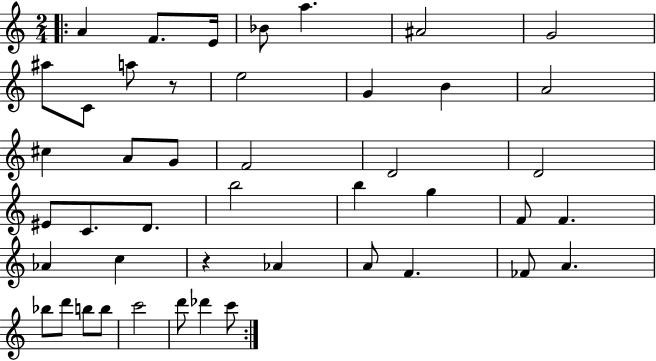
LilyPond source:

{
  \clef treble
  \numericTimeSignature
  \time 2/4
  \key c \major
  \repeat volta 2 { \bar ".|:" a'4 f'8. e'16 | bes'8 a''4. | ais'2 | g'2 | \break ais''8 c'8 a''8 r8 | e''2 | g'4 b'4 | a'2 | \break cis''4 a'8 g'8 | f'2 | d'2 | d'2 | \break eis'8 c'8. d'8. | b''2 | b''4 g''4 | f'8 f'4. | \break aes'4 c''4 | r4 aes'4 | a'8 f'4. | fes'8 a'4. | \break bes''8 d'''8 b''8 b''8 | c'''2 | d'''8 des'''4 c'''8 | }
}